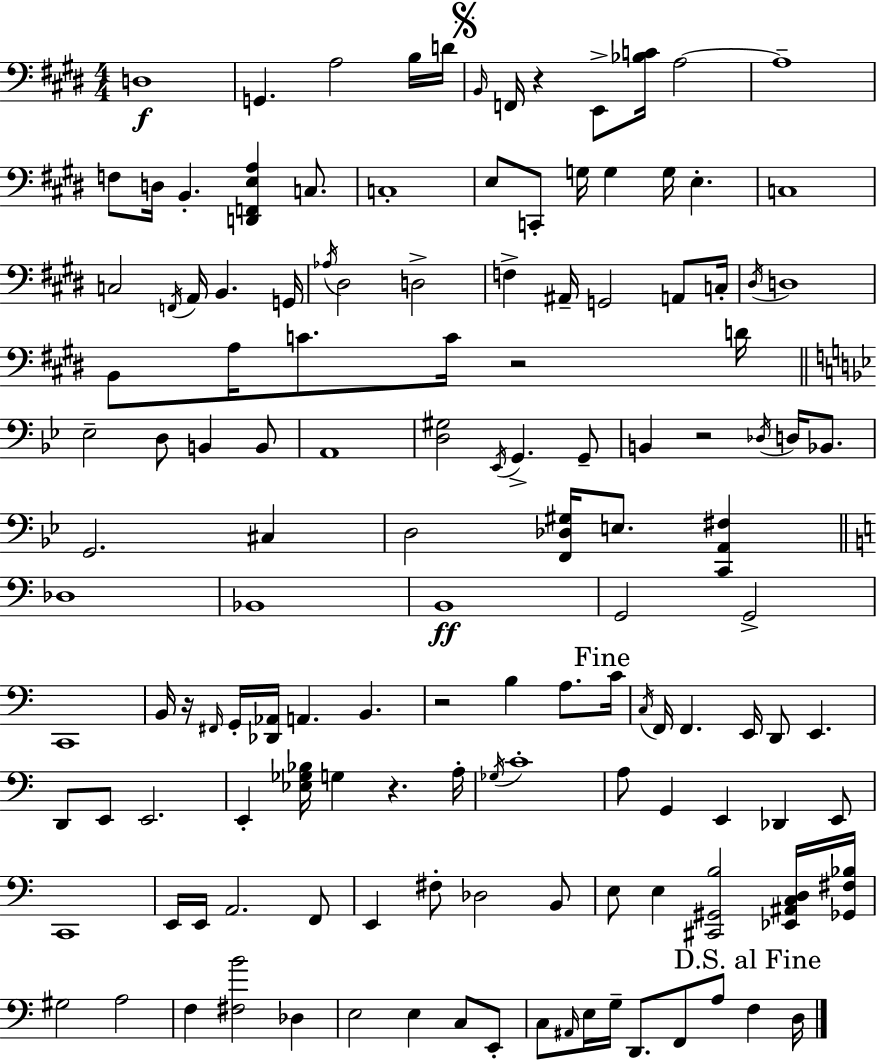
D3/w G2/q. A3/h B3/s D4/s {B2/s} F2/s R/q E2/e [Bb3,C4]/s A3/h A3/w F3/e D3/s B2/q. [D2,F2,E3,A3]/q C3/e. C3/w E3/e C2/e G3/s G3/q G3/s E3/q. C3/w C3/h {F2/s} A2/s B2/q. G2/s {Ab3/s} D#3/h D3/h F3/q A#2/s G2/h A2/e C3/s {D#3/s} D3/w B2/e A3/s C4/e. C4/s R/h D4/s Eb3/h D3/e B2/q B2/e A2/w [D3,G#3]/h {Eb2/s} G2/q. G2/e B2/q R/h {Db3/s} D3/s Bb2/e. G2/h. C#3/q D3/h [F2,Db3,G#3]/s E3/e. [C2,A2,F#3]/q Db3/w Bb2/w B2/w G2/h G2/h C2/w B2/s R/s {F#2/s} G2/s [Db2,Ab2]/s A2/q. B2/q. R/h B3/q A3/e. C4/s {C3/s} F2/s F2/q. E2/s D2/e E2/q. D2/e E2/e E2/h. E2/q [Eb3,Gb3,Bb3]/s G3/q R/q. A3/s {Gb3/s} C4/w A3/e G2/q E2/q Db2/q E2/e C2/w E2/s E2/s A2/h. F2/e E2/q F#3/e Db3/h B2/e E3/e E3/q [C#2,G#2,B3]/h [Eb2,A#2,C3,D3]/s [Gb2,F#3,Bb3]/s G#3/h A3/h F3/q [F#3,B4]/h Db3/q E3/h E3/q C3/e E2/e C3/e {A#2/s} E3/s G3/s D2/e. F2/e A3/e F3/q D3/s